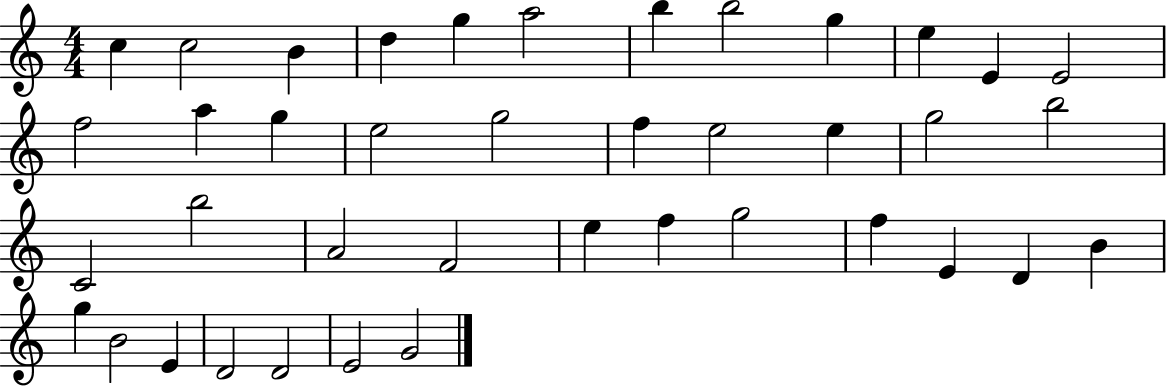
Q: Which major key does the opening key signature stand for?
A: C major